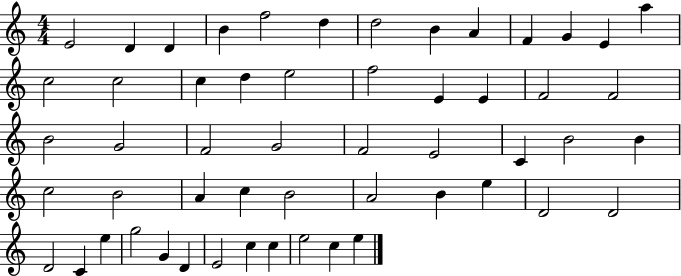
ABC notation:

X:1
T:
M:4/4
L:1/8
K:C
E4 D2 D2 | B2 f4 d2 | d4 B2 A2 | F2 G2 E2 a2 |
c4 c4 | c2 d2 e4 | f4 E2 E2 | F4 F4 |
B4 G4 | F4 G4 | F4 E4 | C2 B4 B2 |
c4 B4 | A2 c2 B4 | A4 B2 e2 | D4 D4 |
D4 C2 e2 | g4 G2 D2 | E4 c2 c2 | e4 c2 e2 |]